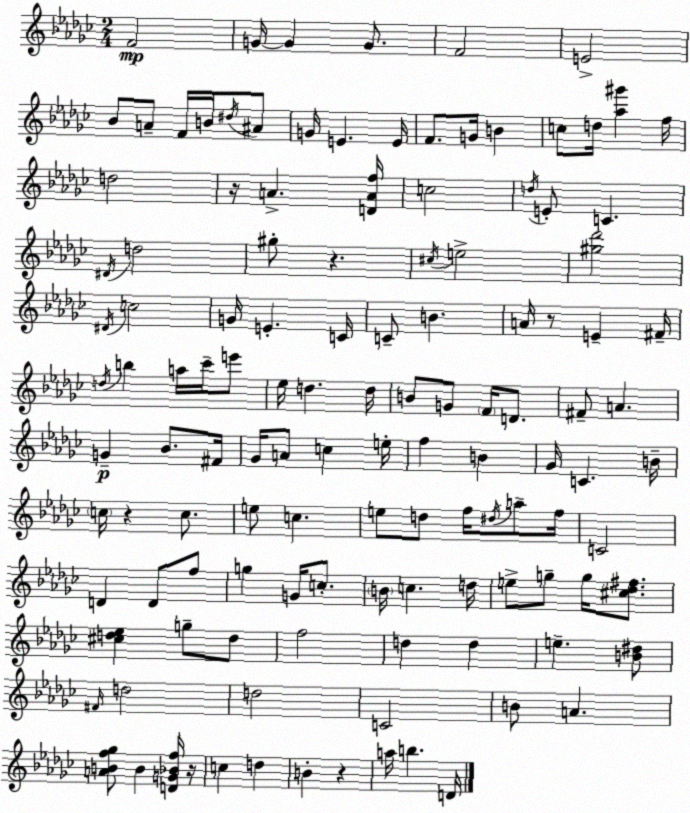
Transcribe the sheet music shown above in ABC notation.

X:1
T:
M:2/4
L:1/8
K:Ebm
!mp!F4 | =G/2- =G2 =G3/2 | F4 | !accent!=E4 |
B !tenuto!=A F/2 =B/2 {/^d/2} ^A | =G/2 =E3 =E/2 | F3/2 =G/2 =B2 | =c =d/2 [a^g']2 f/2 |
=d4 | z/2 !accent!=A3 [=D=Af]/2 | =c4 | {/=d/2} .=E =C3 |
{/^D/2} =d4 | .^g z3 | {/^c/2} !accent!=e4 | [^gd']4 |
{/^D/2} =c4 | =G/2 .=E3 =C/2 | !tenuto!=C =B3 | =A/2 z !tenuto!=E2 !tenuto!^F/2 |
{/=d/2} =b2 =a/2 !tenuto!c'/2 =e' | e/2 =d3 =d/2 | =B =G F/2 =D3/2 | !tenuto!^F =A3 |
!p!!tenuto!=G2 B3/2 ^F/2 | G/2 =A =c2 .=e/2 | f2 =B2 | G/2 =C3 !tenuto!=B/2 |
=c/2 z2 =c3/2 | =e =c3 | =e =d f/2 {/^d/2} !tenuto!=a f/2 | =C4 |
=D2 =D f | =g2 =G/2 .=c3/2 | =B/2 =c3 =d/2 | !accent!=e !tenuto!=g =g/2 [^cd^f]3/2 |
[^c=de]2 !tenuto!=g =d | f4 | =d2 =d2 | !tenuto!=e3 [=B^d] |
{^F/2} =d4 | =d4 | =C4 | =B =A3 |
[=A=Bfg] =B2 [=D=G_Bf]/2 z/2 | =c2 =d2 | .=B2 z2 | =a/2 =b3 =D/2 |]